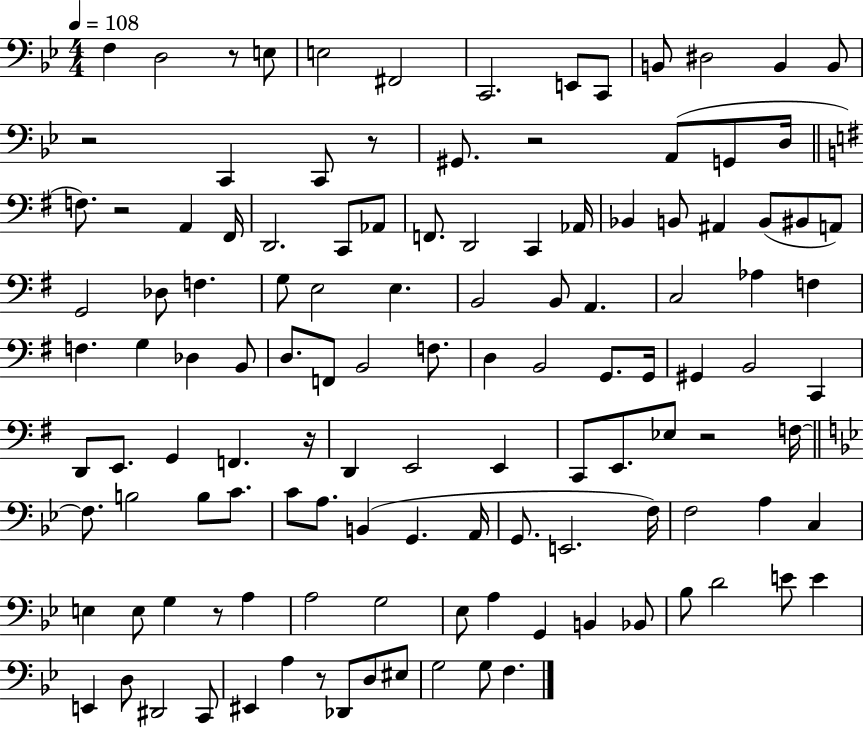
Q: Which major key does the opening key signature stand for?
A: Bb major